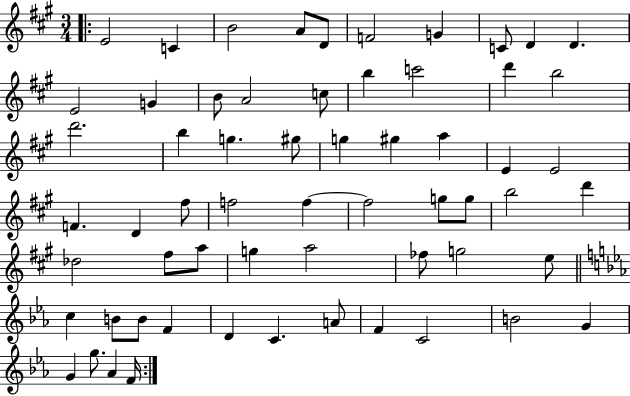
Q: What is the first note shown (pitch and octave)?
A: E4